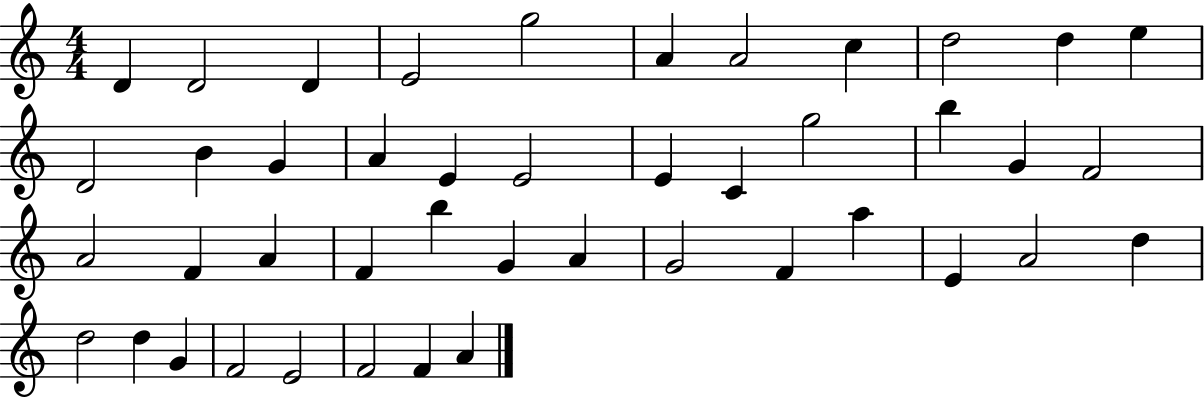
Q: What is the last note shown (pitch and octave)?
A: A4